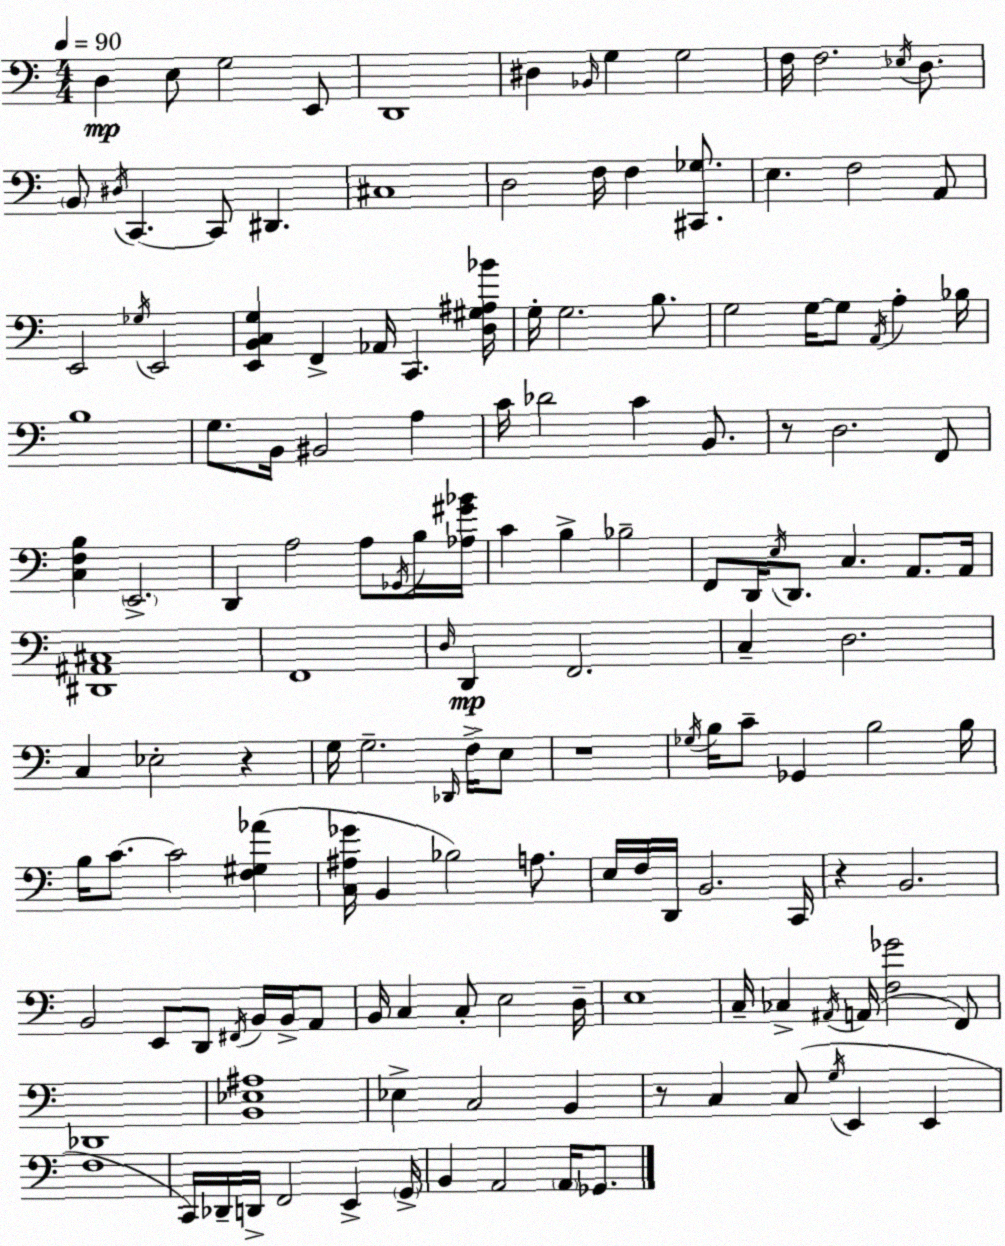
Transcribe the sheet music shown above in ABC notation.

X:1
T:
M:4/4
L:1/8
Q:1/4=90
K:Am clef=bass
!mp!D,2 E, G,4 E,, | D,,8 | ^D,2 {_B,,/2} G,2 G,4 | F,/2 F,6 {/_E,/2} D,3/2 |
B,, {/^D,/2} C,,3- C,, ^D,,3 | ^C,8 | D,4 F,/2 F,2 [^C,,_G,]3/2 | E,3 F,4 A,, |
E,,4 {/_G,/2} E,,4 | [E,,B,,C,G,]2 !accent!F,,2 _A,,/2 C,,3 [D,^G,^A,_B]/2 | .G,/2 G,6 B,3/2 | G,4 G,/2- G, {/A,,/2} .A,2 _B,/2 |
B,8 | G,3/2 B,,/2 ^B,,4 A,2 | C/2 _D4 C2 B,,3/2 | z D,6 F,, |
[C,F,B,]2 !accent!E,,6 | D,,2 A,4 A, {/_G,,/2} B,/2 [_A,^G_B]/2 | C2 !accent!B,2 !tenuto!_B,4 | F,, D,,/2 {/E,/2} D,,3/2 C,3 A,,3/2 A,,/2 |
[^D,,^A,,^C,]8 | F,,8 | {D,/2} !mp!D,,2 F,,6 | !tenuto!C,2 D,6 |
C,2 ._E,4 z2 | G,/2 !tenuto!G,6 {_D,,/2} !accent!F,/2 E, | z8 | {/_G,/2} B,/2 !tenuto!C _G,,2 B,4 B,/2 |
B,/2 C3/2- C4 ([F,^G,_A]2 | [C,^A,_G]/2 B,,2 _B,4) =A,3/2 | E,/2 F,/2 D,,/2 B,,6 C,,/2 | z2 B,,6 |
B,,4 E,, D,, {/^F,,/2} B,,/2 !accent!B,,/2 A,, | B,,/2 C,2 .C, E,4 !tenuto!D,/2 | E,8 | !tenuto!C,/2 !accent!_C,2 {/^A,,/2} (=A,,/2 [F,_G]4 F,,) |
_D,,8 | [B,,_E,^A,]8 | !accent!_E,2 C,4 B,,2 | z C,2 (C, {/G,/2} E,,2 E,,2 |
F,8 | C,,/2) !tenuto!_D,,/2 !accent!=D,,/2 F,,4 !accent!E,,2 !accent!G,,/2 | B,,2 A,,4 A,,/2 _G,,3/2 |]